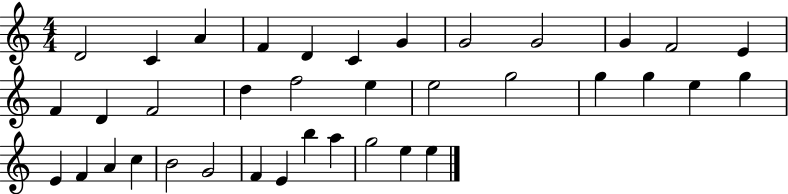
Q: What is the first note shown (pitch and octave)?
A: D4